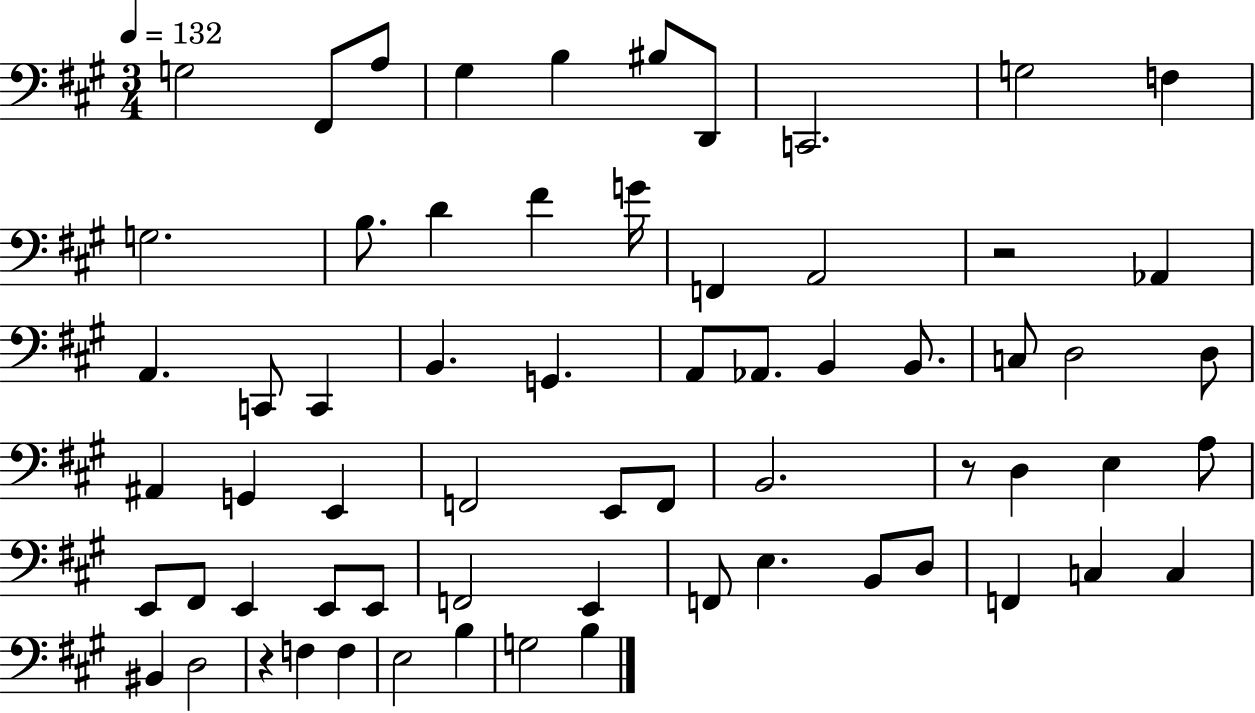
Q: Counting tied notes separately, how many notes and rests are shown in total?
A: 65